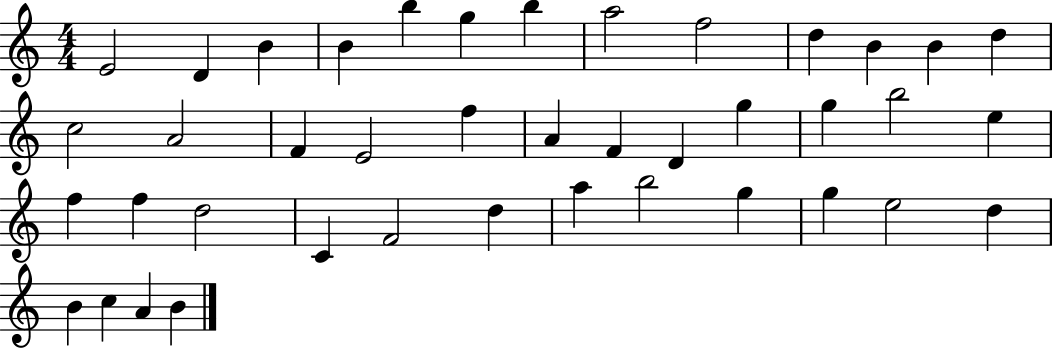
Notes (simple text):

E4/h D4/q B4/q B4/q B5/q G5/q B5/q A5/h F5/h D5/q B4/q B4/q D5/q C5/h A4/h F4/q E4/h F5/q A4/q F4/q D4/q G5/q G5/q B5/h E5/q F5/q F5/q D5/h C4/q F4/h D5/q A5/q B5/h G5/q G5/q E5/h D5/q B4/q C5/q A4/q B4/q